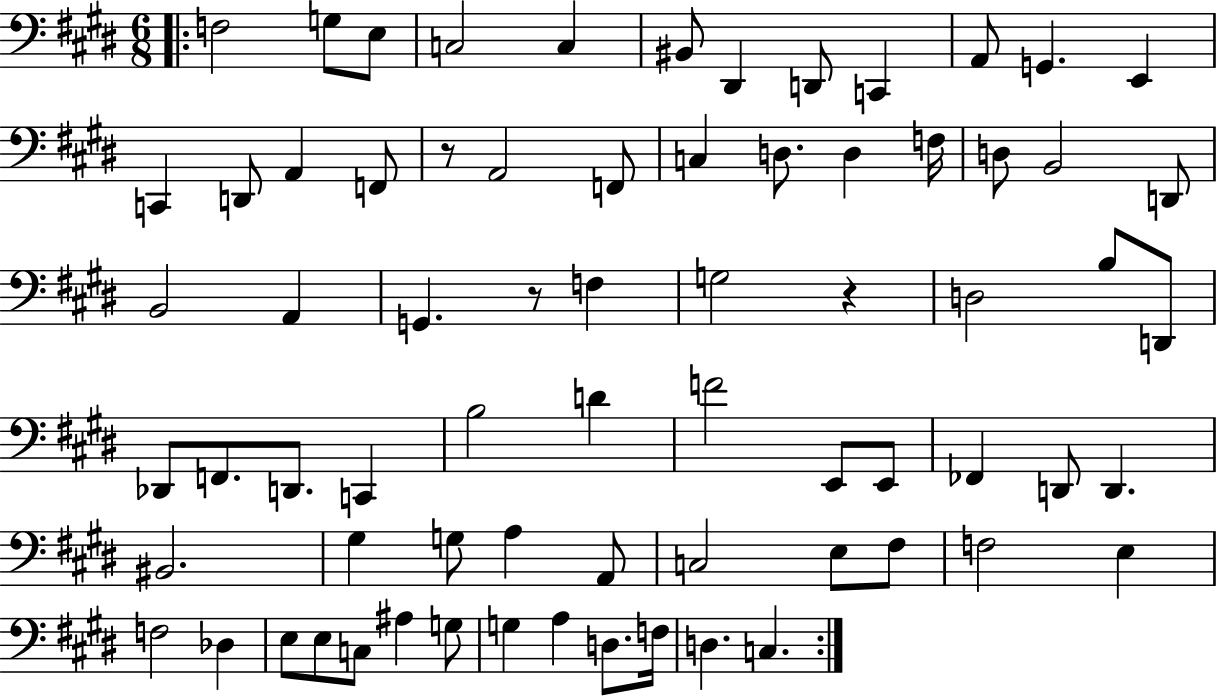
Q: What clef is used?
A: bass